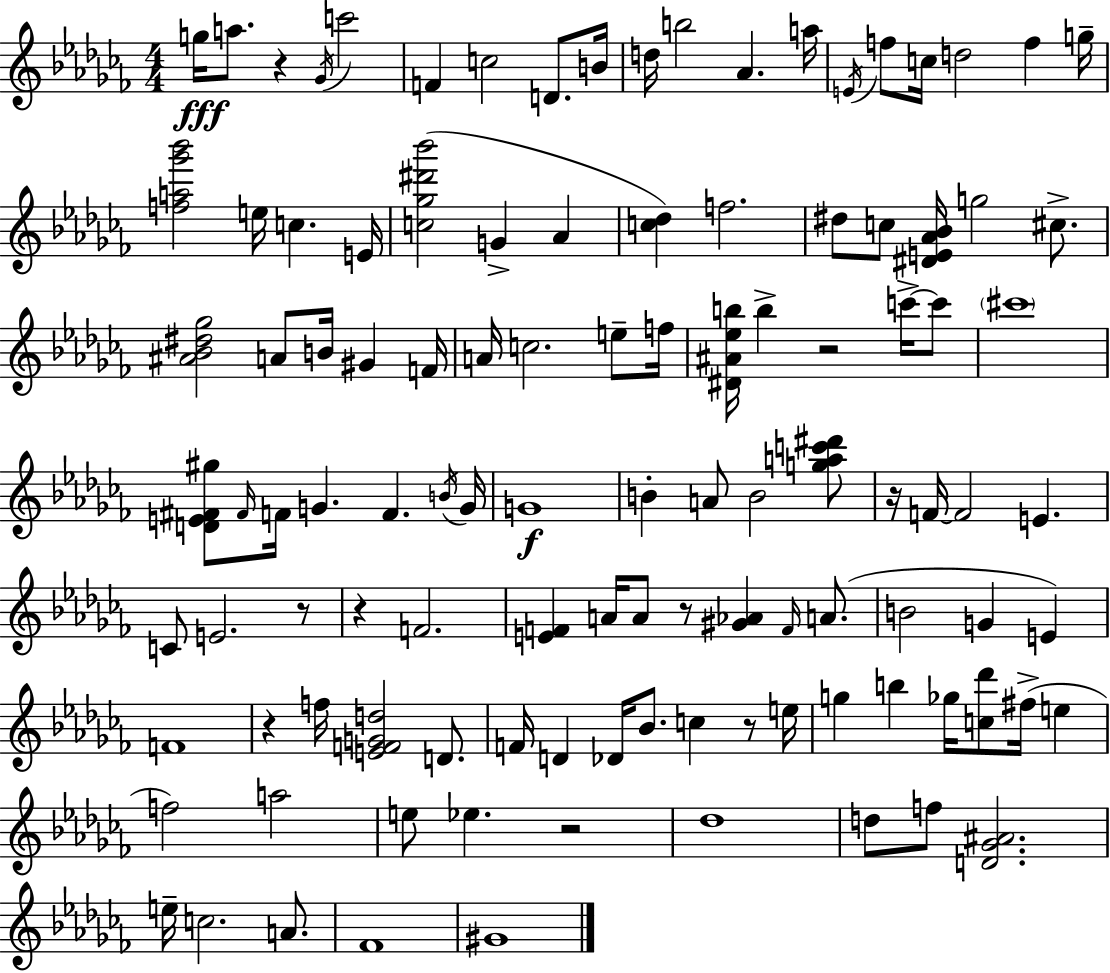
G5/s A5/e. R/q {Gb4/s} C6/h F4/q C5/h D4/e. B4/s D5/s B5/h Ab4/q. A5/s {E4/s} F5/e C5/s D5/h F5/q G5/s [F5,A5,Gb6,Bb6]/h E5/s C5/q. E4/s [C5,Gb5,D#6,Bb6]/h G4/q Ab4/q [C5,Db5]/q F5/h. D#5/e C5/e [D#4,E4,Ab4,Bb4]/s G5/h C#5/e. [A#4,Bb4,D#5,Gb5]/h A4/e B4/s G#4/q F4/s A4/s C5/h. E5/e F5/s [D#4,A#4,Eb5,B5]/s B5/q R/h C6/s C6/e C#6/w [D4,E4,F#4,G#5]/e {F#4/s} F4/s G4/q. F4/q. {B4/s} G4/s G4/w B4/q A4/e B4/h [G5,A5,C6,D#6]/e R/s F4/s F4/h E4/q. C4/e E4/h. R/e R/q F4/h. [E4,F4]/q A4/s A4/e R/e [G#4,Ab4]/q {F4/s} A4/e. B4/h G4/q E4/q F4/w R/q F5/s [E4,F4,G4,D5]/h D4/e. F4/s D4/q Db4/s Bb4/e. C5/q R/e E5/s G5/q B5/q Gb5/s [C5,Db6]/e F#5/s E5/q F5/h A5/h E5/e Eb5/q. R/h Db5/w D5/e F5/e [D4,Gb4,A#4]/h. E5/s C5/h. A4/e. Fb4/w G#4/w